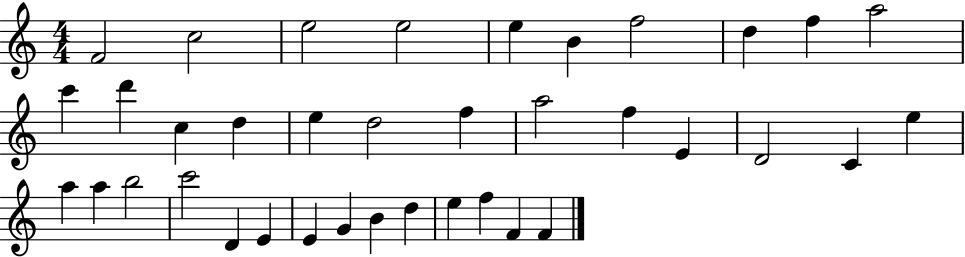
F4/h C5/h E5/h E5/h E5/q B4/q F5/h D5/q F5/q A5/h C6/q D6/q C5/q D5/q E5/q D5/h F5/q A5/h F5/q E4/q D4/h C4/q E5/q A5/q A5/q B5/h C6/h D4/q E4/q E4/q G4/q B4/q D5/q E5/q F5/q F4/q F4/q